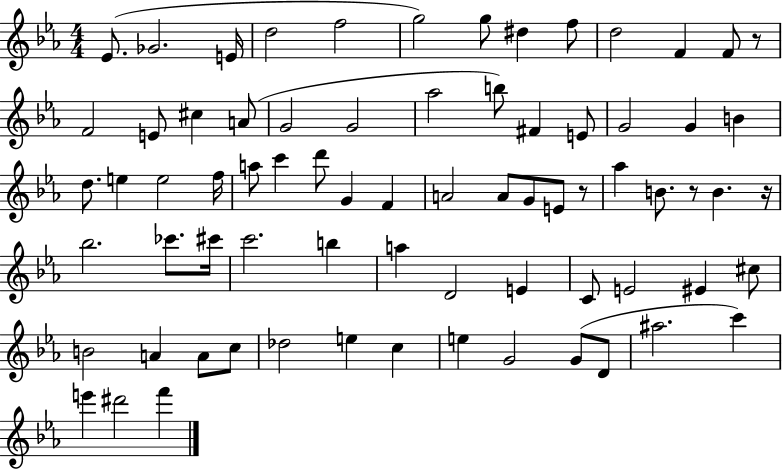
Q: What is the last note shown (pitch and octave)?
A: F6